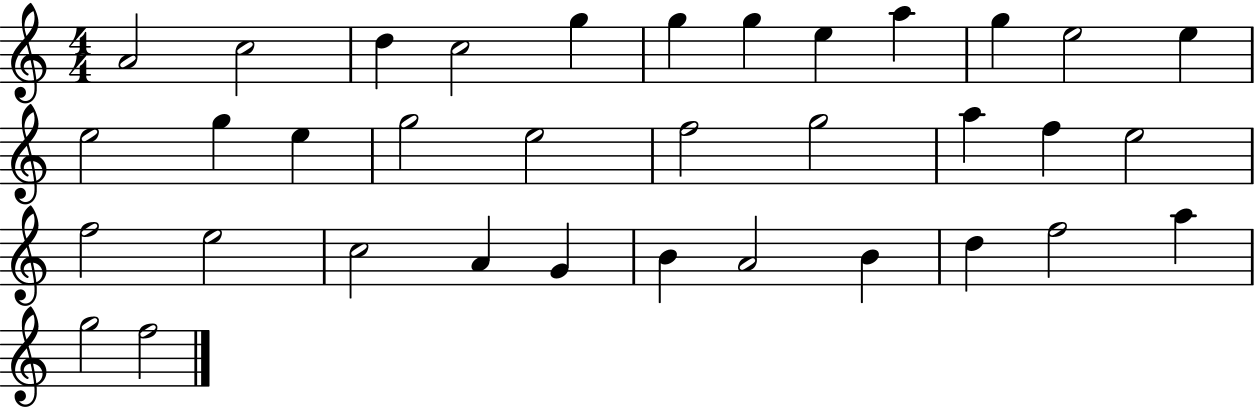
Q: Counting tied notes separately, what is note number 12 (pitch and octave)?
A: E5